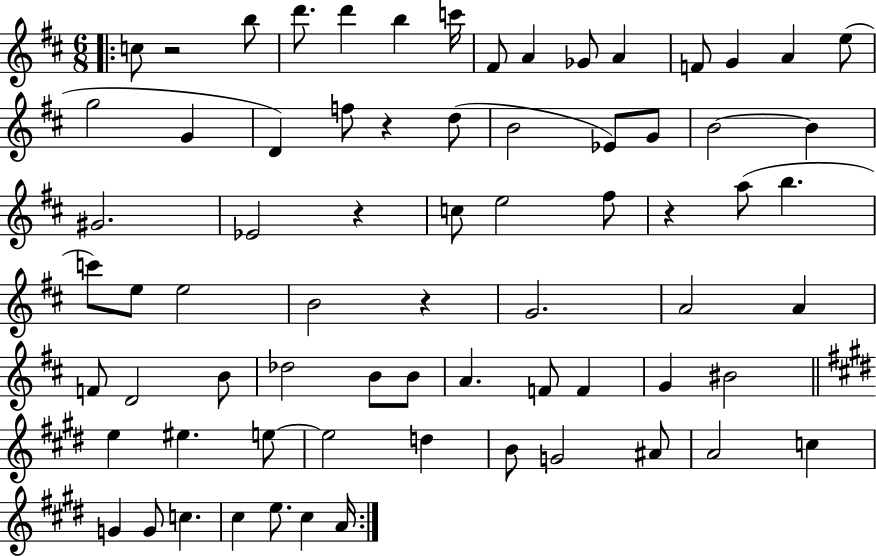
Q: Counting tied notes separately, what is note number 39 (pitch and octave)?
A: F4